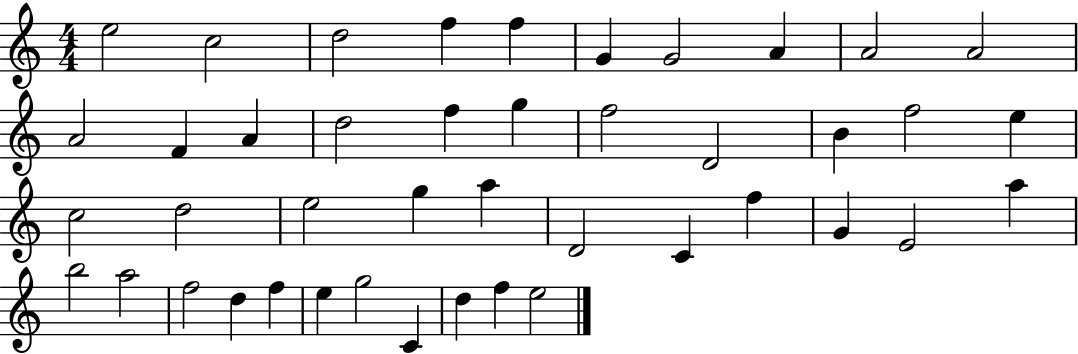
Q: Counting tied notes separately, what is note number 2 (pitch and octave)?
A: C5